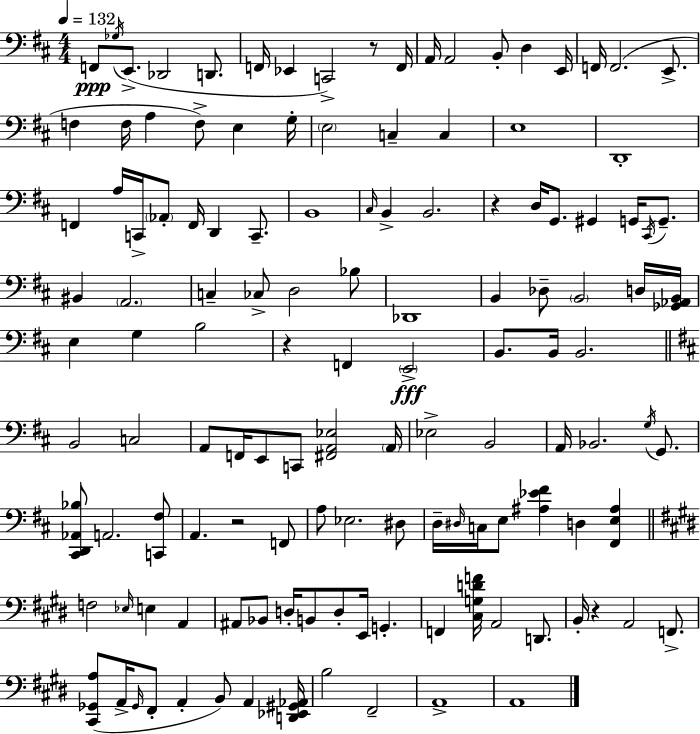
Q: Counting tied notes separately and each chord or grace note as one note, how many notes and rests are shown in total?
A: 129